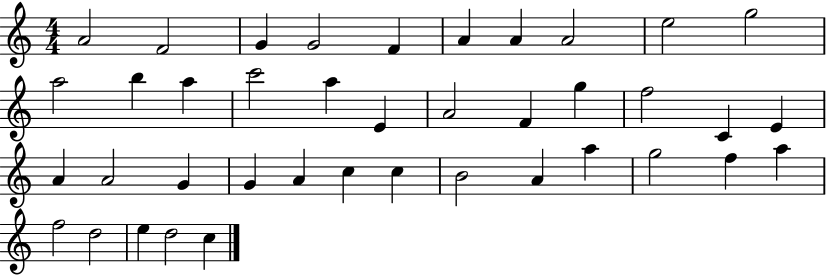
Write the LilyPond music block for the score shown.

{
  \clef treble
  \numericTimeSignature
  \time 4/4
  \key c \major
  a'2 f'2 | g'4 g'2 f'4 | a'4 a'4 a'2 | e''2 g''2 | \break a''2 b''4 a''4 | c'''2 a''4 e'4 | a'2 f'4 g''4 | f''2 c'4 e'4 | \break a'4 a'2 g'4 | g'4 a'4 c''4 c''4 | b'2 a'4 a''4 | g''2 f''4 a''4 | \break f''2 d''2 | e''4 d''2 c''4 | \bar "|."
}